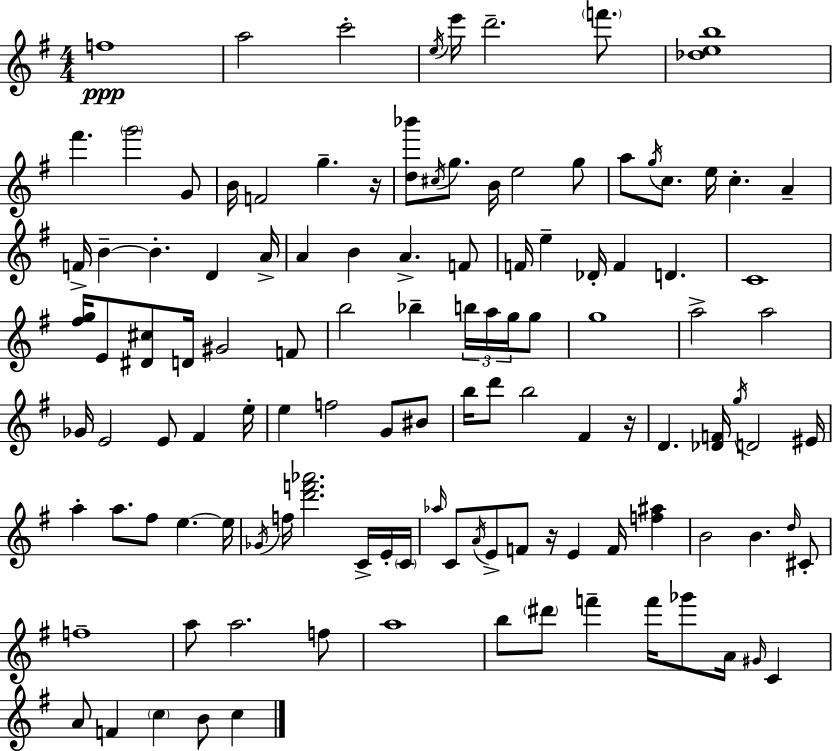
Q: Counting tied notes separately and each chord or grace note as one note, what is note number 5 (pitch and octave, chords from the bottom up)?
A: E6